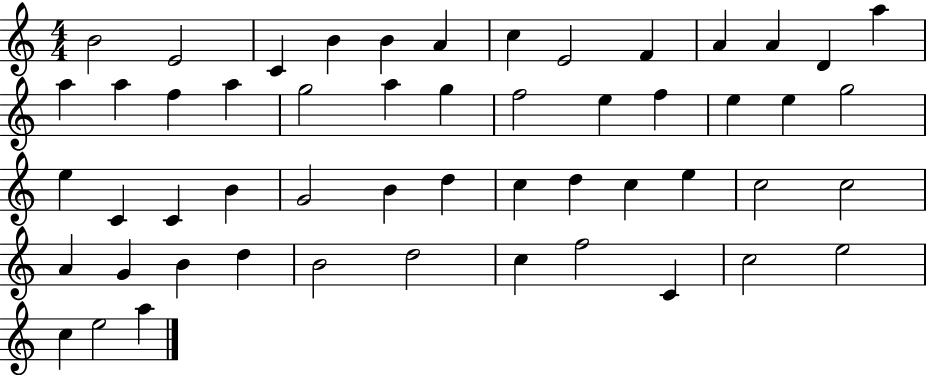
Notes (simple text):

B4/h E4/h C4/q B4/q B4/q A4/q C5/q E4/h F4/q A4/q A4/q D4/q A5/q A5/q A5/q F5/q A5/q G5/h A5/q G5/q F5/h E5/q F5/q E5/q E5/q G5/h E5/q C4/q C4/q B4/q G4/h B4/q D5/q C5/q D5/q C5/q E5/q C5/h C5/h A4/q G4/q B4/q D5/q B4/h D5/h C5/q F5/h C4/q C5/h E5/h C5/q E5/h A5/q